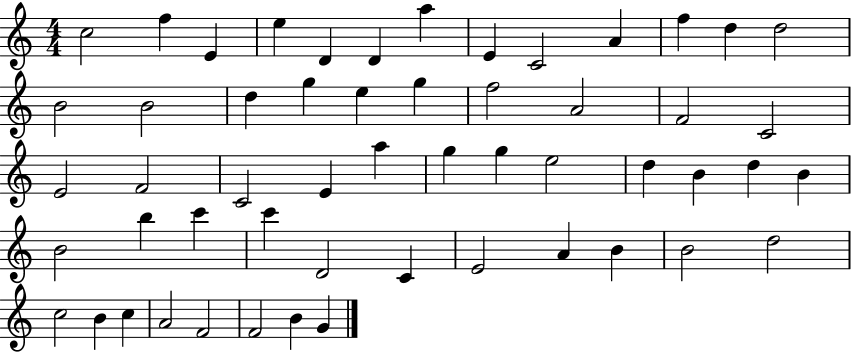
C5/h F5/q E4/q E5/q D4/q D4/q A5/q E4/q C4/h A4/q F5/q D5/q D5/h B4/h B4/h D5/q G5/q E5/q G5/q F5/h A4/h F4/h C4/h E4/h F4/h C4/h E4/q A5/q G5/q G5/q E5/h D5/q B4/q D5/q B4/q B4/h B5/q C6/q C6/q D4/h C4/q E4/h A4/q B4/q B4/h D5/h C5/h B4/q C5/q A4/h F4/h F4/h B4/q G4/q